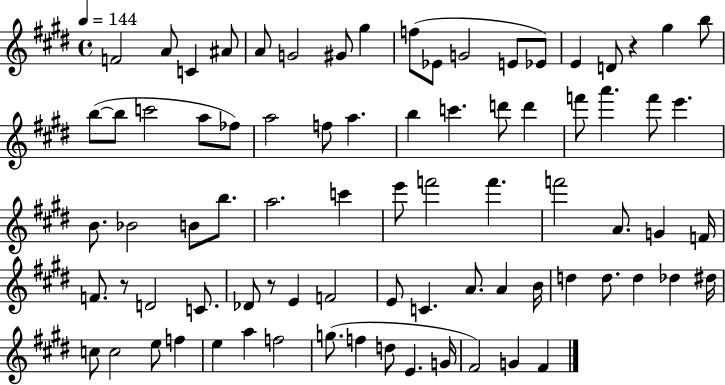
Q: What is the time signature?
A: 4/4